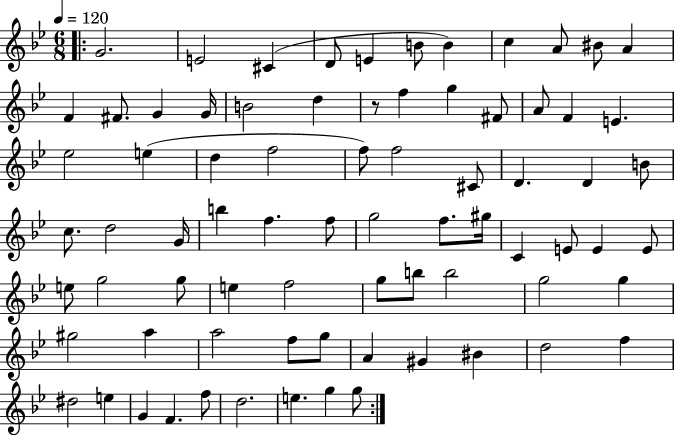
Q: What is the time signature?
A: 6/8